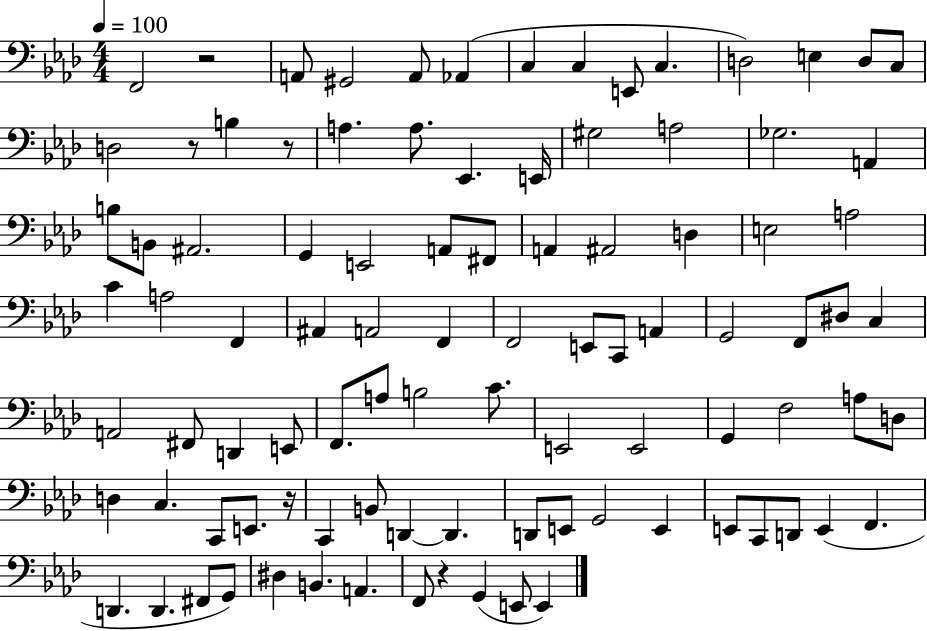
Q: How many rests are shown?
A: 5